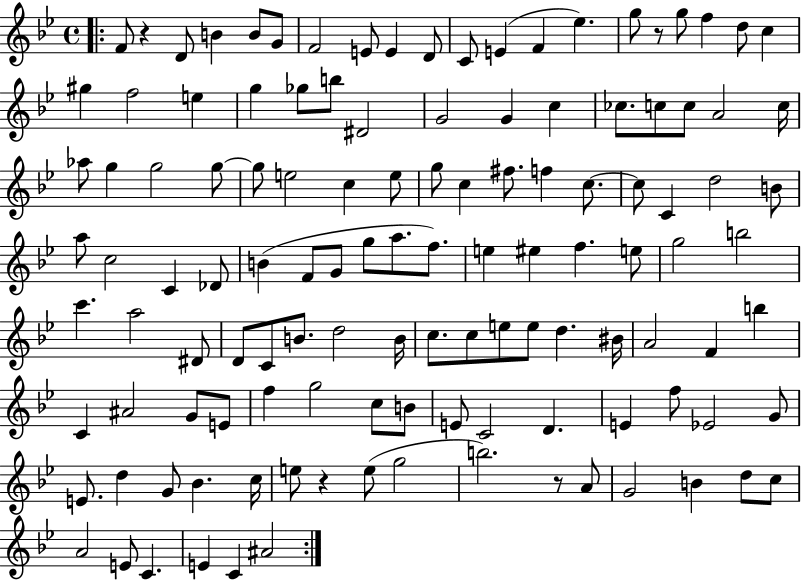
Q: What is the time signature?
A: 4/4